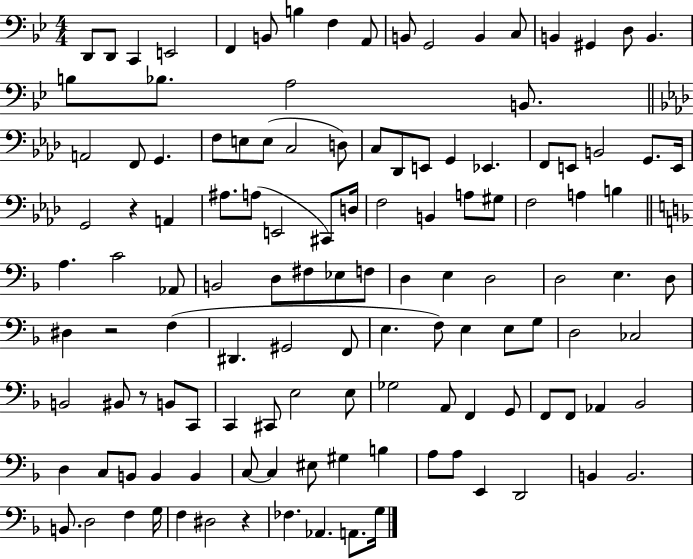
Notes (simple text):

D2/e D2/e C2/q E2/h F2/q B2/e B3/q F3/q A2/e B2/e G2/h B2/q C3/e B2/q G#2/q D3/e B2/q. B3/e Bb3/e. A3/h B2/e. A2/h F2/e G2/q. F3/e E3/e E3/e C3/h D3/e C3/e Db2/e E2/e G2/q Eb2/q. F2/e E2/e B2/h G2/e. E2/s G2/h R/q A2/q A#3/e. A3/e E2/h C#2/e D3/s F3/h B2/q A3/e G#3/e F3/h A3/q B3/q A3/q. C4/h Ab2/e B2/h D3/e F#3/e Eb3/e F3/e D3/q E3/q D3/h D3/h E3/q. D3/e D#3/q R/h F3/q D#2/q. G#2/h F2/e E3/q. F3/e E3/q E3/e G3/e D3/h Cb3/h B2/h B#2/e R/e B2/e C2/e C2/q C#2/e E3/h E3/e Gb3/h A2/e F2/q G2/e F2/e F2/e Ab2/q Bb2/h D3/q C3/e B2/e B2/q B2/q C3/e C3/q E#3/e G#3/q B3/q A3/e A3/e E2/q D2/h B2/q B2/h. B2/e. D3/h F3/q G3/s F3/q D#3/h R/q Fb3/q. Ab2/q. A2/e. G3/s